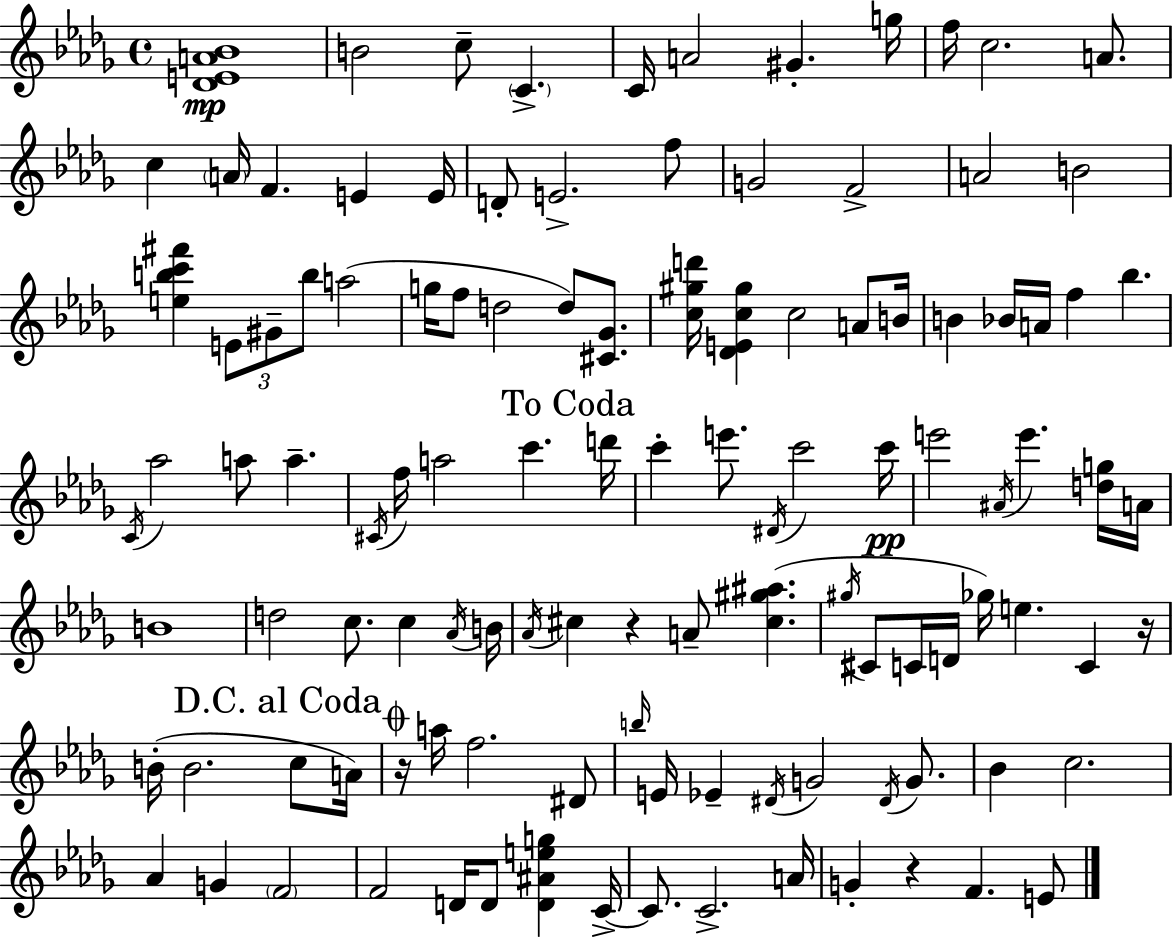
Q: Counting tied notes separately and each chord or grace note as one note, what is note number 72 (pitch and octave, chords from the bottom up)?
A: [C#5,G#5,A#5]